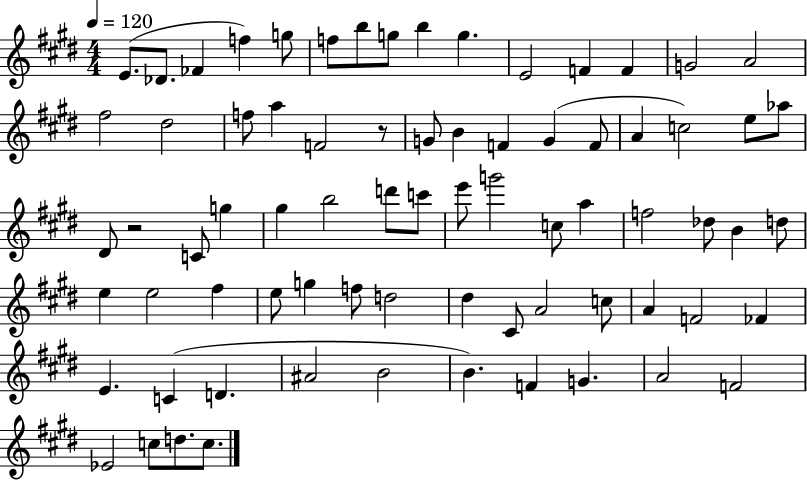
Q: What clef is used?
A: treble